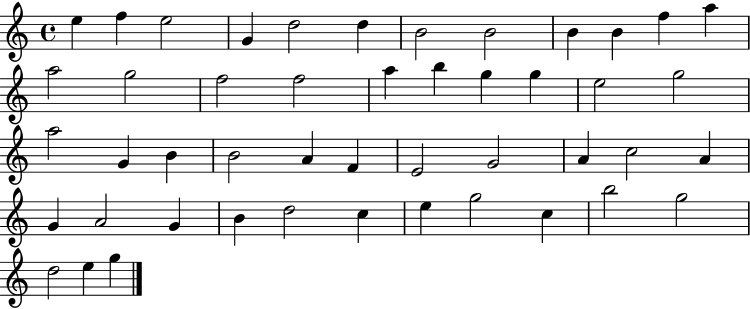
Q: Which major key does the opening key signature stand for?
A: C major